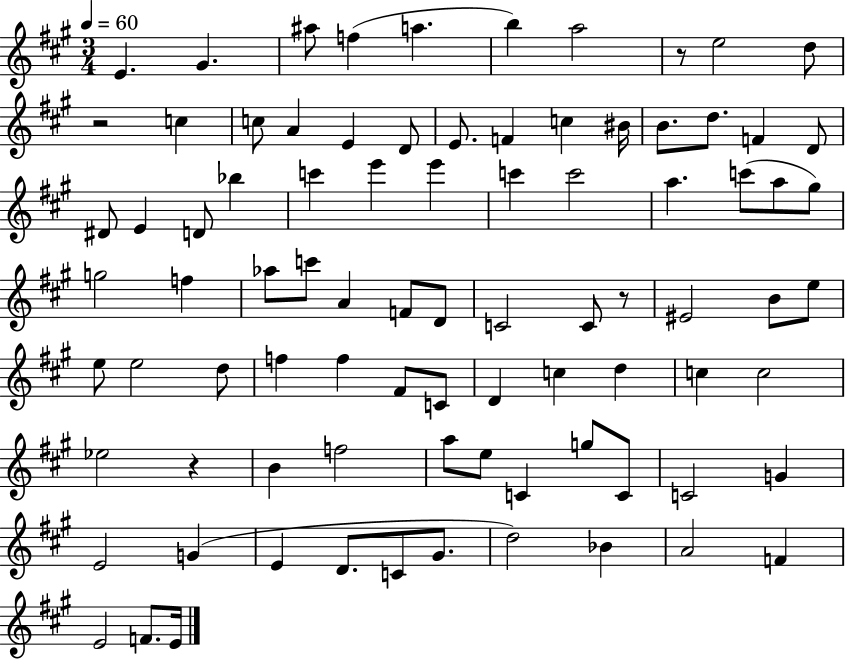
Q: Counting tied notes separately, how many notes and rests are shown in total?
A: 86